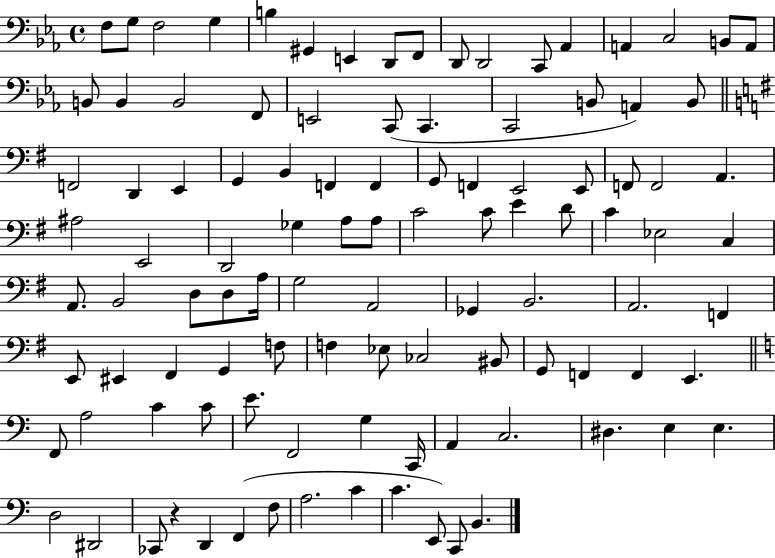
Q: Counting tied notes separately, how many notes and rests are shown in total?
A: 105